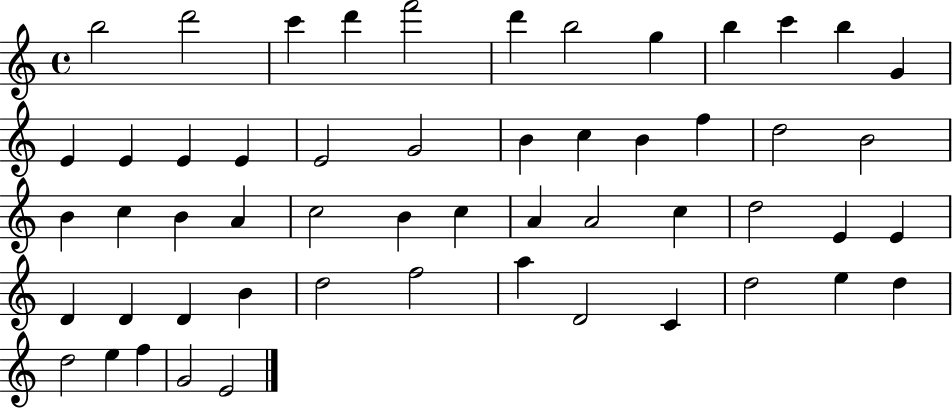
X:1
T:
M:C
L:1/8
K:C
b4 d'4 | c'2 d'2 f'4 | d'2 b4 g2 | b2 c'2 b2 G2 |
E2 E2 E2 E2 | E4 G4 | B2 c2 B2 f2 | d4 B4 |
B2 c2 B2 A2 | c4 B2 c2 | A2 A4 c2 | d4 E2 E2 |
D2 D2 D2 B2 | d4 f4 | a2 D4 C2 | d4 e2 d2 |
d4 e2 f2 | G4 E4 |]